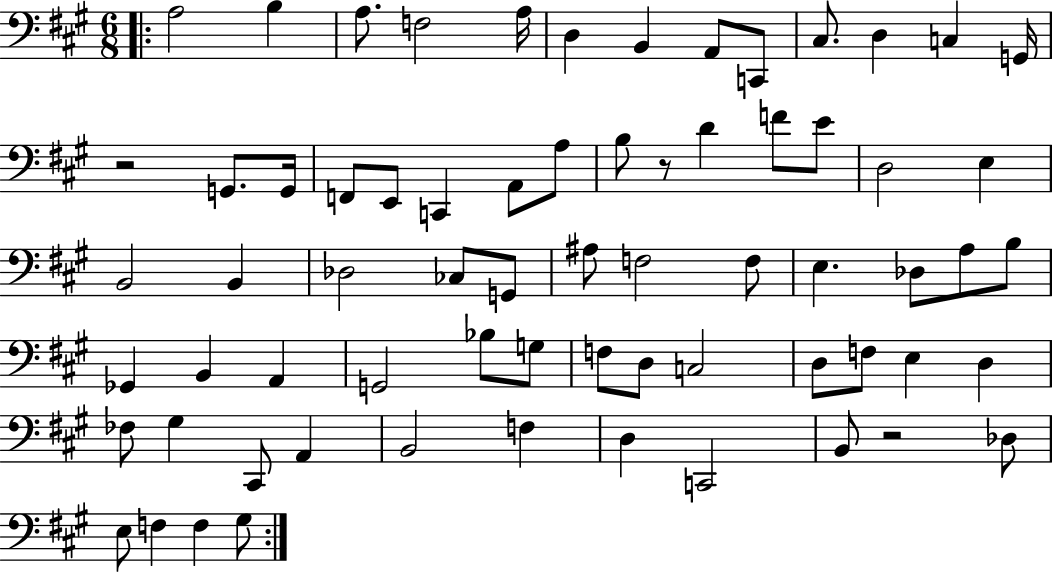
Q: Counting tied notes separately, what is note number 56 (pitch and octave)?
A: B2